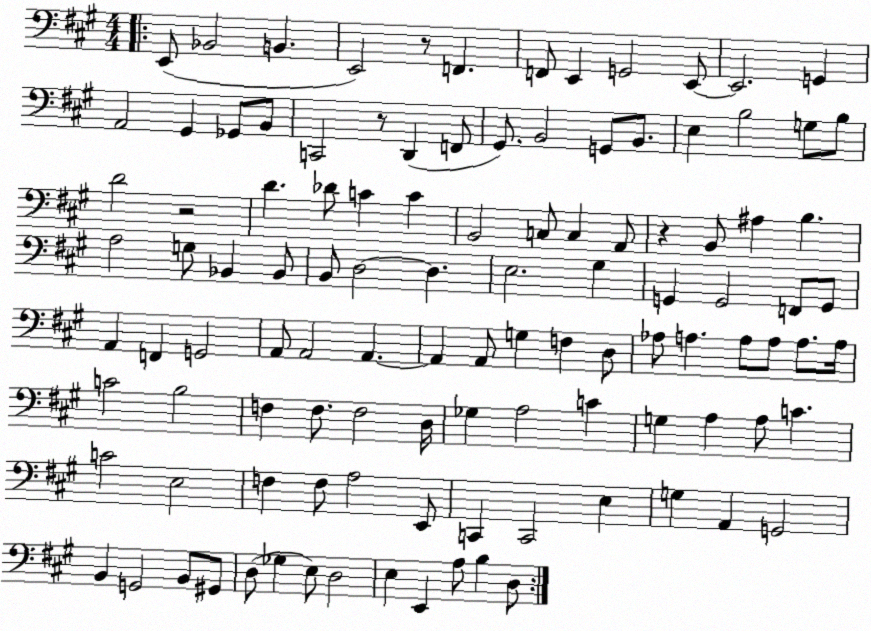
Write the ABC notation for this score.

X:1
T:
M:4/4
L:1/8
K:A clef=bass
|: (E,, _B,,4 =B,,3 | E,,4) z =F,,3 | =F,, E,,2 =G,,4 E,,- | E,,6 =G,,2 |
A,,4 G,,2 _G,, B,, | =C,,4 z (D,,2 =F,, | G,,3/2) B,,4 =G,, B,,3/2 | E,2 B,4 =G, B, |
D4 z4 | D3 _D =C2 =C2 | B,,4 =C, =C,2 A,, | z2 B,, ^A,2 B,3 |
A,4 =G, _B,,2 _B,, | B,, D,4- D,3 | E,6 G,2 | =G,,2 =G,,4 =F,, =G,, |
A,,2 =F,,2 =G,,4 | A,, A,,4 A,,3- | A,,2 A,, =G,2 =F,2 D, | _A, =A,3 =A, =A, =A,3/2 =A,/2 |
=C4 B,4 | =F,2 =F,3/2 =F,4 D,/2 | _G,2 A,4 =C2 | =G,2 A,2 A, =C3 |
=C4 E,4 | =F,2 =F, A,4 E,, | =C,,2 =C,,4 E,2 | =G,2 A,,2 =G,,4 |
B,,2 =G,,4 B,, ^G,, | (D, _G,2 E,) D,4 | E,2 E,,2 A, B,2 D, :|